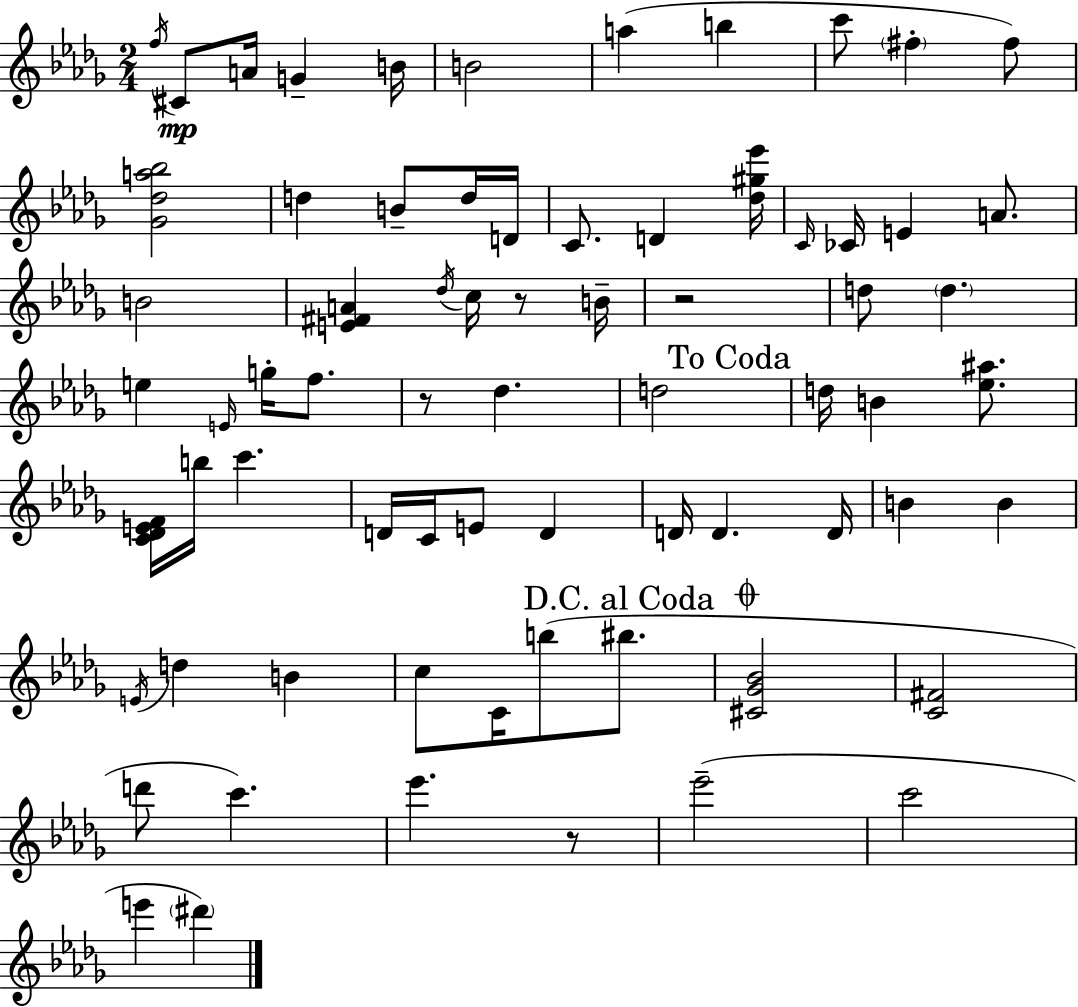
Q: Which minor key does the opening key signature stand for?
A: Bb minor